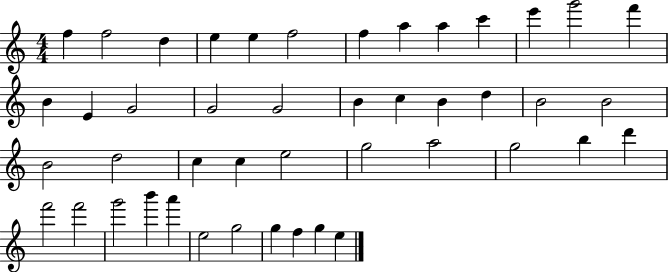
F5/q F5/h D5/q E5/q E5/q F5/h F5/q A5/q A5/q C6/q E6/q G6/h F6/q B4/q E4/q G4/h G4/h G4/h B4/q C5/q B4/q D5/q B4/h B4/h B4/h D5/h C5/q C5/q E5/h G5/h A5/h G5/h B5/q D6/q F6/h F6/h G6/h B6/q A6/q E5/h G5/h G5/q F5/q G5/q E5/q